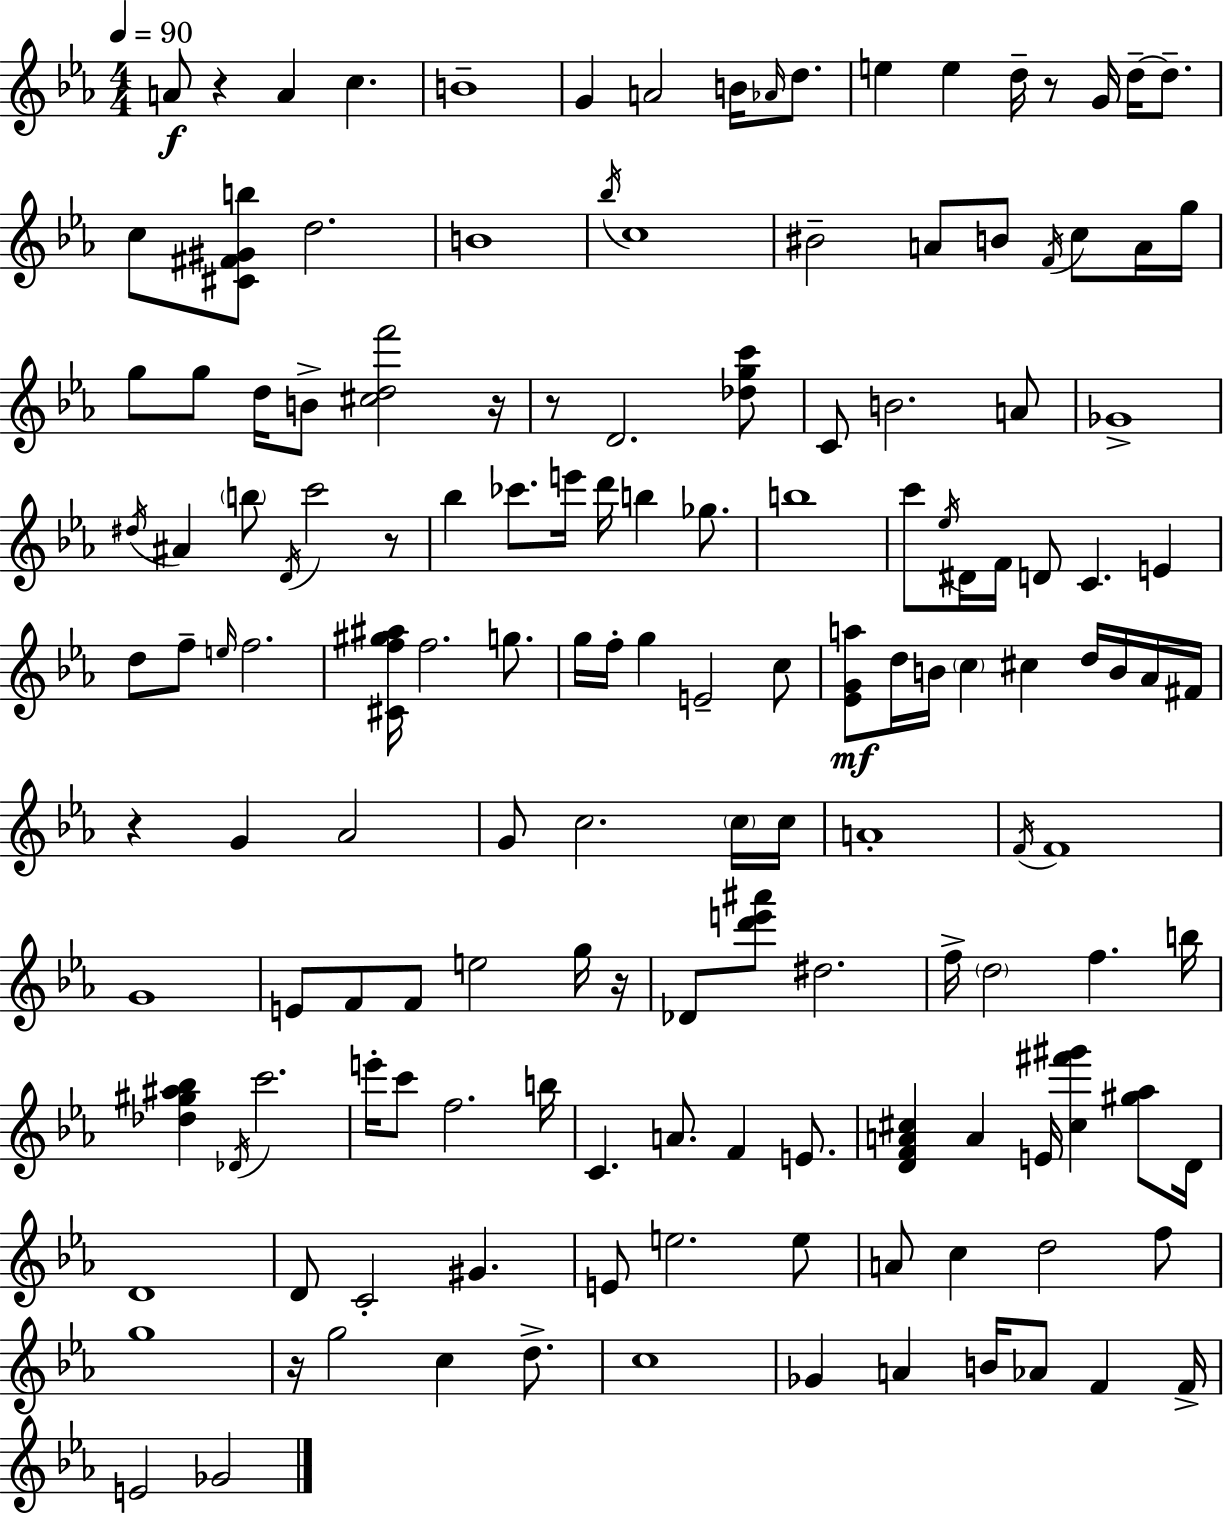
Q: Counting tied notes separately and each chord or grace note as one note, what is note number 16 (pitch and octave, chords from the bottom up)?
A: C5